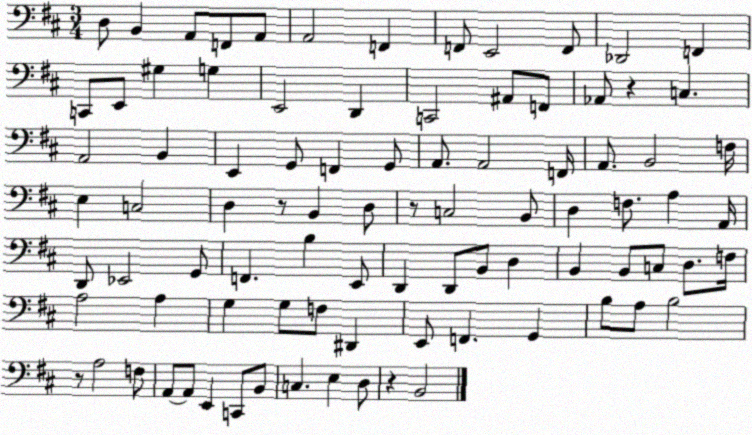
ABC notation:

X:1
T:
M:3/4
L:1/8
K:D clef=bass
D, B,,2 A,, =F,, A,, | A,,4 =F,,2 | =F,, E,,4 =F,, | _D,,4 =F,,2 |
=C,, E,, ^G,2 =G,2 | E,,4 D,,2 | =C,,4 ^A,, =F,, | _A,, z2 =C,3 |
A,,4 B,,2 | E,,2 G,, =F,,2 G,, | A,,3/2 A,,4 =F,,/2 | A,,3/2 B,,4 =F,/2 |
E,2 =C,4 | D,2 z B,,2 D, | z =C,4 B,, | D,2 =F,3/2 A,2 A,,/2 |
D,, _E,,4 G,, | =F,,3 B,2 E,, | D,,2 D,, B,, D,2 | B,,2 B,, =C, D,3/2 =F,/2 |
A,4 A,2 | G,2 G, =F, ^D,,2 | E,, =F,,3 G,,2 | B, A, B,4 |
z A,4 =F, | A,,- A,, E,,2 =C,, B,, | =C,3 E,2 D, | z2 B,,4 |]